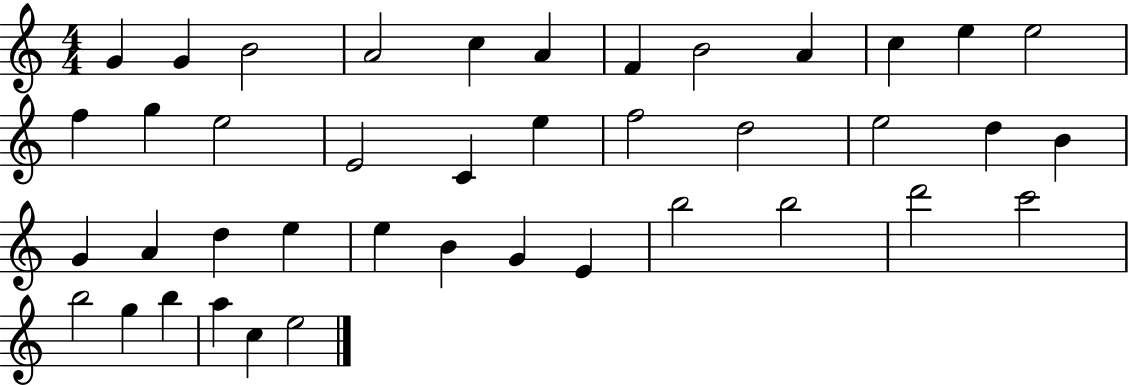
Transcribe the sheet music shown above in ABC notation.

X:1
T:
M:4/4
L:1/8
K:C
G2 G2 B4 | A4 c2 A2 | F2 B4 A2 | c2 e2 e4 |
f2 g2 e4 | E4 C2 e2 | f4 d4 | e4 d2 B2 |
G2 A2 d2 e2 | e2 B2 G2 E2 | b4 b4 | d'4 c'4 |
b4 g2 b2 | a2 c2 e4 |]